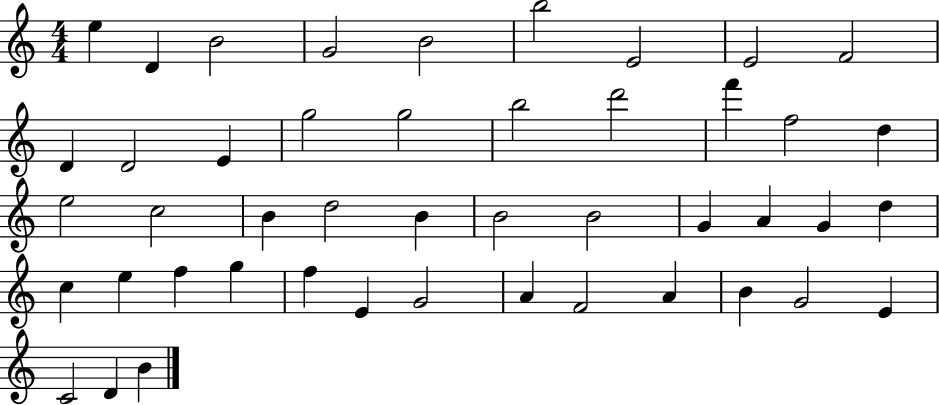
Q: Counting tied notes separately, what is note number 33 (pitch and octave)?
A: F5